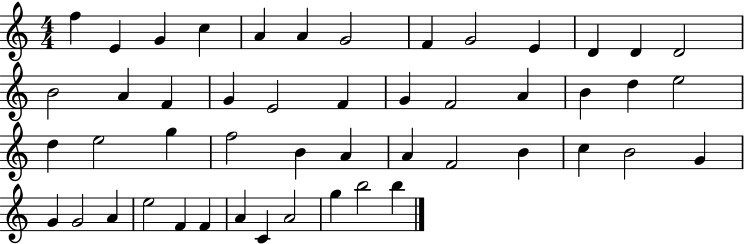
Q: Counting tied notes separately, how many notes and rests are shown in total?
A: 49